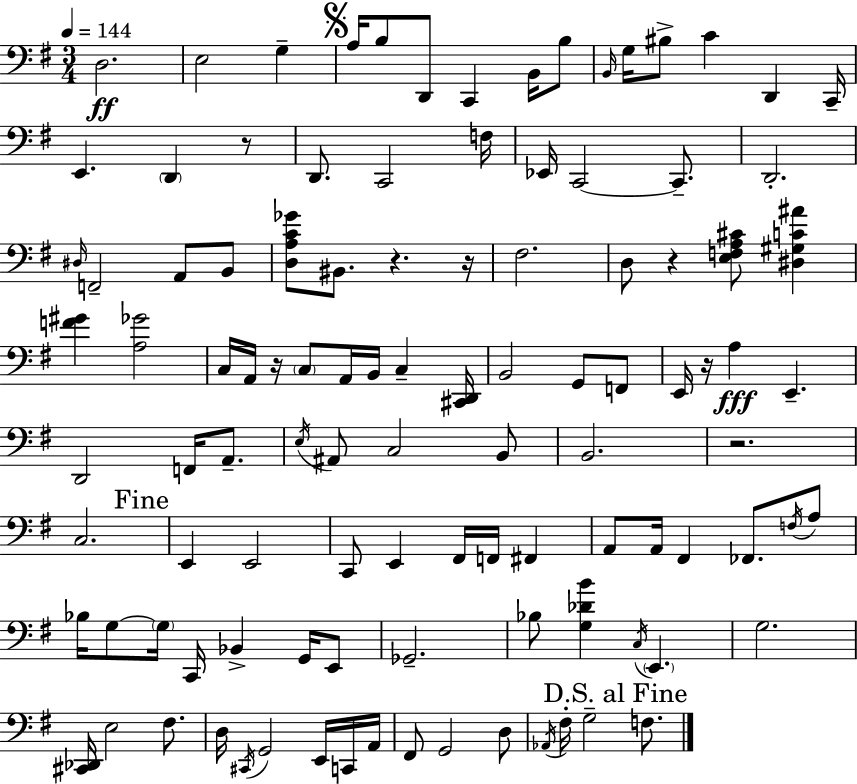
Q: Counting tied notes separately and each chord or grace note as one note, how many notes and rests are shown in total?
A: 107